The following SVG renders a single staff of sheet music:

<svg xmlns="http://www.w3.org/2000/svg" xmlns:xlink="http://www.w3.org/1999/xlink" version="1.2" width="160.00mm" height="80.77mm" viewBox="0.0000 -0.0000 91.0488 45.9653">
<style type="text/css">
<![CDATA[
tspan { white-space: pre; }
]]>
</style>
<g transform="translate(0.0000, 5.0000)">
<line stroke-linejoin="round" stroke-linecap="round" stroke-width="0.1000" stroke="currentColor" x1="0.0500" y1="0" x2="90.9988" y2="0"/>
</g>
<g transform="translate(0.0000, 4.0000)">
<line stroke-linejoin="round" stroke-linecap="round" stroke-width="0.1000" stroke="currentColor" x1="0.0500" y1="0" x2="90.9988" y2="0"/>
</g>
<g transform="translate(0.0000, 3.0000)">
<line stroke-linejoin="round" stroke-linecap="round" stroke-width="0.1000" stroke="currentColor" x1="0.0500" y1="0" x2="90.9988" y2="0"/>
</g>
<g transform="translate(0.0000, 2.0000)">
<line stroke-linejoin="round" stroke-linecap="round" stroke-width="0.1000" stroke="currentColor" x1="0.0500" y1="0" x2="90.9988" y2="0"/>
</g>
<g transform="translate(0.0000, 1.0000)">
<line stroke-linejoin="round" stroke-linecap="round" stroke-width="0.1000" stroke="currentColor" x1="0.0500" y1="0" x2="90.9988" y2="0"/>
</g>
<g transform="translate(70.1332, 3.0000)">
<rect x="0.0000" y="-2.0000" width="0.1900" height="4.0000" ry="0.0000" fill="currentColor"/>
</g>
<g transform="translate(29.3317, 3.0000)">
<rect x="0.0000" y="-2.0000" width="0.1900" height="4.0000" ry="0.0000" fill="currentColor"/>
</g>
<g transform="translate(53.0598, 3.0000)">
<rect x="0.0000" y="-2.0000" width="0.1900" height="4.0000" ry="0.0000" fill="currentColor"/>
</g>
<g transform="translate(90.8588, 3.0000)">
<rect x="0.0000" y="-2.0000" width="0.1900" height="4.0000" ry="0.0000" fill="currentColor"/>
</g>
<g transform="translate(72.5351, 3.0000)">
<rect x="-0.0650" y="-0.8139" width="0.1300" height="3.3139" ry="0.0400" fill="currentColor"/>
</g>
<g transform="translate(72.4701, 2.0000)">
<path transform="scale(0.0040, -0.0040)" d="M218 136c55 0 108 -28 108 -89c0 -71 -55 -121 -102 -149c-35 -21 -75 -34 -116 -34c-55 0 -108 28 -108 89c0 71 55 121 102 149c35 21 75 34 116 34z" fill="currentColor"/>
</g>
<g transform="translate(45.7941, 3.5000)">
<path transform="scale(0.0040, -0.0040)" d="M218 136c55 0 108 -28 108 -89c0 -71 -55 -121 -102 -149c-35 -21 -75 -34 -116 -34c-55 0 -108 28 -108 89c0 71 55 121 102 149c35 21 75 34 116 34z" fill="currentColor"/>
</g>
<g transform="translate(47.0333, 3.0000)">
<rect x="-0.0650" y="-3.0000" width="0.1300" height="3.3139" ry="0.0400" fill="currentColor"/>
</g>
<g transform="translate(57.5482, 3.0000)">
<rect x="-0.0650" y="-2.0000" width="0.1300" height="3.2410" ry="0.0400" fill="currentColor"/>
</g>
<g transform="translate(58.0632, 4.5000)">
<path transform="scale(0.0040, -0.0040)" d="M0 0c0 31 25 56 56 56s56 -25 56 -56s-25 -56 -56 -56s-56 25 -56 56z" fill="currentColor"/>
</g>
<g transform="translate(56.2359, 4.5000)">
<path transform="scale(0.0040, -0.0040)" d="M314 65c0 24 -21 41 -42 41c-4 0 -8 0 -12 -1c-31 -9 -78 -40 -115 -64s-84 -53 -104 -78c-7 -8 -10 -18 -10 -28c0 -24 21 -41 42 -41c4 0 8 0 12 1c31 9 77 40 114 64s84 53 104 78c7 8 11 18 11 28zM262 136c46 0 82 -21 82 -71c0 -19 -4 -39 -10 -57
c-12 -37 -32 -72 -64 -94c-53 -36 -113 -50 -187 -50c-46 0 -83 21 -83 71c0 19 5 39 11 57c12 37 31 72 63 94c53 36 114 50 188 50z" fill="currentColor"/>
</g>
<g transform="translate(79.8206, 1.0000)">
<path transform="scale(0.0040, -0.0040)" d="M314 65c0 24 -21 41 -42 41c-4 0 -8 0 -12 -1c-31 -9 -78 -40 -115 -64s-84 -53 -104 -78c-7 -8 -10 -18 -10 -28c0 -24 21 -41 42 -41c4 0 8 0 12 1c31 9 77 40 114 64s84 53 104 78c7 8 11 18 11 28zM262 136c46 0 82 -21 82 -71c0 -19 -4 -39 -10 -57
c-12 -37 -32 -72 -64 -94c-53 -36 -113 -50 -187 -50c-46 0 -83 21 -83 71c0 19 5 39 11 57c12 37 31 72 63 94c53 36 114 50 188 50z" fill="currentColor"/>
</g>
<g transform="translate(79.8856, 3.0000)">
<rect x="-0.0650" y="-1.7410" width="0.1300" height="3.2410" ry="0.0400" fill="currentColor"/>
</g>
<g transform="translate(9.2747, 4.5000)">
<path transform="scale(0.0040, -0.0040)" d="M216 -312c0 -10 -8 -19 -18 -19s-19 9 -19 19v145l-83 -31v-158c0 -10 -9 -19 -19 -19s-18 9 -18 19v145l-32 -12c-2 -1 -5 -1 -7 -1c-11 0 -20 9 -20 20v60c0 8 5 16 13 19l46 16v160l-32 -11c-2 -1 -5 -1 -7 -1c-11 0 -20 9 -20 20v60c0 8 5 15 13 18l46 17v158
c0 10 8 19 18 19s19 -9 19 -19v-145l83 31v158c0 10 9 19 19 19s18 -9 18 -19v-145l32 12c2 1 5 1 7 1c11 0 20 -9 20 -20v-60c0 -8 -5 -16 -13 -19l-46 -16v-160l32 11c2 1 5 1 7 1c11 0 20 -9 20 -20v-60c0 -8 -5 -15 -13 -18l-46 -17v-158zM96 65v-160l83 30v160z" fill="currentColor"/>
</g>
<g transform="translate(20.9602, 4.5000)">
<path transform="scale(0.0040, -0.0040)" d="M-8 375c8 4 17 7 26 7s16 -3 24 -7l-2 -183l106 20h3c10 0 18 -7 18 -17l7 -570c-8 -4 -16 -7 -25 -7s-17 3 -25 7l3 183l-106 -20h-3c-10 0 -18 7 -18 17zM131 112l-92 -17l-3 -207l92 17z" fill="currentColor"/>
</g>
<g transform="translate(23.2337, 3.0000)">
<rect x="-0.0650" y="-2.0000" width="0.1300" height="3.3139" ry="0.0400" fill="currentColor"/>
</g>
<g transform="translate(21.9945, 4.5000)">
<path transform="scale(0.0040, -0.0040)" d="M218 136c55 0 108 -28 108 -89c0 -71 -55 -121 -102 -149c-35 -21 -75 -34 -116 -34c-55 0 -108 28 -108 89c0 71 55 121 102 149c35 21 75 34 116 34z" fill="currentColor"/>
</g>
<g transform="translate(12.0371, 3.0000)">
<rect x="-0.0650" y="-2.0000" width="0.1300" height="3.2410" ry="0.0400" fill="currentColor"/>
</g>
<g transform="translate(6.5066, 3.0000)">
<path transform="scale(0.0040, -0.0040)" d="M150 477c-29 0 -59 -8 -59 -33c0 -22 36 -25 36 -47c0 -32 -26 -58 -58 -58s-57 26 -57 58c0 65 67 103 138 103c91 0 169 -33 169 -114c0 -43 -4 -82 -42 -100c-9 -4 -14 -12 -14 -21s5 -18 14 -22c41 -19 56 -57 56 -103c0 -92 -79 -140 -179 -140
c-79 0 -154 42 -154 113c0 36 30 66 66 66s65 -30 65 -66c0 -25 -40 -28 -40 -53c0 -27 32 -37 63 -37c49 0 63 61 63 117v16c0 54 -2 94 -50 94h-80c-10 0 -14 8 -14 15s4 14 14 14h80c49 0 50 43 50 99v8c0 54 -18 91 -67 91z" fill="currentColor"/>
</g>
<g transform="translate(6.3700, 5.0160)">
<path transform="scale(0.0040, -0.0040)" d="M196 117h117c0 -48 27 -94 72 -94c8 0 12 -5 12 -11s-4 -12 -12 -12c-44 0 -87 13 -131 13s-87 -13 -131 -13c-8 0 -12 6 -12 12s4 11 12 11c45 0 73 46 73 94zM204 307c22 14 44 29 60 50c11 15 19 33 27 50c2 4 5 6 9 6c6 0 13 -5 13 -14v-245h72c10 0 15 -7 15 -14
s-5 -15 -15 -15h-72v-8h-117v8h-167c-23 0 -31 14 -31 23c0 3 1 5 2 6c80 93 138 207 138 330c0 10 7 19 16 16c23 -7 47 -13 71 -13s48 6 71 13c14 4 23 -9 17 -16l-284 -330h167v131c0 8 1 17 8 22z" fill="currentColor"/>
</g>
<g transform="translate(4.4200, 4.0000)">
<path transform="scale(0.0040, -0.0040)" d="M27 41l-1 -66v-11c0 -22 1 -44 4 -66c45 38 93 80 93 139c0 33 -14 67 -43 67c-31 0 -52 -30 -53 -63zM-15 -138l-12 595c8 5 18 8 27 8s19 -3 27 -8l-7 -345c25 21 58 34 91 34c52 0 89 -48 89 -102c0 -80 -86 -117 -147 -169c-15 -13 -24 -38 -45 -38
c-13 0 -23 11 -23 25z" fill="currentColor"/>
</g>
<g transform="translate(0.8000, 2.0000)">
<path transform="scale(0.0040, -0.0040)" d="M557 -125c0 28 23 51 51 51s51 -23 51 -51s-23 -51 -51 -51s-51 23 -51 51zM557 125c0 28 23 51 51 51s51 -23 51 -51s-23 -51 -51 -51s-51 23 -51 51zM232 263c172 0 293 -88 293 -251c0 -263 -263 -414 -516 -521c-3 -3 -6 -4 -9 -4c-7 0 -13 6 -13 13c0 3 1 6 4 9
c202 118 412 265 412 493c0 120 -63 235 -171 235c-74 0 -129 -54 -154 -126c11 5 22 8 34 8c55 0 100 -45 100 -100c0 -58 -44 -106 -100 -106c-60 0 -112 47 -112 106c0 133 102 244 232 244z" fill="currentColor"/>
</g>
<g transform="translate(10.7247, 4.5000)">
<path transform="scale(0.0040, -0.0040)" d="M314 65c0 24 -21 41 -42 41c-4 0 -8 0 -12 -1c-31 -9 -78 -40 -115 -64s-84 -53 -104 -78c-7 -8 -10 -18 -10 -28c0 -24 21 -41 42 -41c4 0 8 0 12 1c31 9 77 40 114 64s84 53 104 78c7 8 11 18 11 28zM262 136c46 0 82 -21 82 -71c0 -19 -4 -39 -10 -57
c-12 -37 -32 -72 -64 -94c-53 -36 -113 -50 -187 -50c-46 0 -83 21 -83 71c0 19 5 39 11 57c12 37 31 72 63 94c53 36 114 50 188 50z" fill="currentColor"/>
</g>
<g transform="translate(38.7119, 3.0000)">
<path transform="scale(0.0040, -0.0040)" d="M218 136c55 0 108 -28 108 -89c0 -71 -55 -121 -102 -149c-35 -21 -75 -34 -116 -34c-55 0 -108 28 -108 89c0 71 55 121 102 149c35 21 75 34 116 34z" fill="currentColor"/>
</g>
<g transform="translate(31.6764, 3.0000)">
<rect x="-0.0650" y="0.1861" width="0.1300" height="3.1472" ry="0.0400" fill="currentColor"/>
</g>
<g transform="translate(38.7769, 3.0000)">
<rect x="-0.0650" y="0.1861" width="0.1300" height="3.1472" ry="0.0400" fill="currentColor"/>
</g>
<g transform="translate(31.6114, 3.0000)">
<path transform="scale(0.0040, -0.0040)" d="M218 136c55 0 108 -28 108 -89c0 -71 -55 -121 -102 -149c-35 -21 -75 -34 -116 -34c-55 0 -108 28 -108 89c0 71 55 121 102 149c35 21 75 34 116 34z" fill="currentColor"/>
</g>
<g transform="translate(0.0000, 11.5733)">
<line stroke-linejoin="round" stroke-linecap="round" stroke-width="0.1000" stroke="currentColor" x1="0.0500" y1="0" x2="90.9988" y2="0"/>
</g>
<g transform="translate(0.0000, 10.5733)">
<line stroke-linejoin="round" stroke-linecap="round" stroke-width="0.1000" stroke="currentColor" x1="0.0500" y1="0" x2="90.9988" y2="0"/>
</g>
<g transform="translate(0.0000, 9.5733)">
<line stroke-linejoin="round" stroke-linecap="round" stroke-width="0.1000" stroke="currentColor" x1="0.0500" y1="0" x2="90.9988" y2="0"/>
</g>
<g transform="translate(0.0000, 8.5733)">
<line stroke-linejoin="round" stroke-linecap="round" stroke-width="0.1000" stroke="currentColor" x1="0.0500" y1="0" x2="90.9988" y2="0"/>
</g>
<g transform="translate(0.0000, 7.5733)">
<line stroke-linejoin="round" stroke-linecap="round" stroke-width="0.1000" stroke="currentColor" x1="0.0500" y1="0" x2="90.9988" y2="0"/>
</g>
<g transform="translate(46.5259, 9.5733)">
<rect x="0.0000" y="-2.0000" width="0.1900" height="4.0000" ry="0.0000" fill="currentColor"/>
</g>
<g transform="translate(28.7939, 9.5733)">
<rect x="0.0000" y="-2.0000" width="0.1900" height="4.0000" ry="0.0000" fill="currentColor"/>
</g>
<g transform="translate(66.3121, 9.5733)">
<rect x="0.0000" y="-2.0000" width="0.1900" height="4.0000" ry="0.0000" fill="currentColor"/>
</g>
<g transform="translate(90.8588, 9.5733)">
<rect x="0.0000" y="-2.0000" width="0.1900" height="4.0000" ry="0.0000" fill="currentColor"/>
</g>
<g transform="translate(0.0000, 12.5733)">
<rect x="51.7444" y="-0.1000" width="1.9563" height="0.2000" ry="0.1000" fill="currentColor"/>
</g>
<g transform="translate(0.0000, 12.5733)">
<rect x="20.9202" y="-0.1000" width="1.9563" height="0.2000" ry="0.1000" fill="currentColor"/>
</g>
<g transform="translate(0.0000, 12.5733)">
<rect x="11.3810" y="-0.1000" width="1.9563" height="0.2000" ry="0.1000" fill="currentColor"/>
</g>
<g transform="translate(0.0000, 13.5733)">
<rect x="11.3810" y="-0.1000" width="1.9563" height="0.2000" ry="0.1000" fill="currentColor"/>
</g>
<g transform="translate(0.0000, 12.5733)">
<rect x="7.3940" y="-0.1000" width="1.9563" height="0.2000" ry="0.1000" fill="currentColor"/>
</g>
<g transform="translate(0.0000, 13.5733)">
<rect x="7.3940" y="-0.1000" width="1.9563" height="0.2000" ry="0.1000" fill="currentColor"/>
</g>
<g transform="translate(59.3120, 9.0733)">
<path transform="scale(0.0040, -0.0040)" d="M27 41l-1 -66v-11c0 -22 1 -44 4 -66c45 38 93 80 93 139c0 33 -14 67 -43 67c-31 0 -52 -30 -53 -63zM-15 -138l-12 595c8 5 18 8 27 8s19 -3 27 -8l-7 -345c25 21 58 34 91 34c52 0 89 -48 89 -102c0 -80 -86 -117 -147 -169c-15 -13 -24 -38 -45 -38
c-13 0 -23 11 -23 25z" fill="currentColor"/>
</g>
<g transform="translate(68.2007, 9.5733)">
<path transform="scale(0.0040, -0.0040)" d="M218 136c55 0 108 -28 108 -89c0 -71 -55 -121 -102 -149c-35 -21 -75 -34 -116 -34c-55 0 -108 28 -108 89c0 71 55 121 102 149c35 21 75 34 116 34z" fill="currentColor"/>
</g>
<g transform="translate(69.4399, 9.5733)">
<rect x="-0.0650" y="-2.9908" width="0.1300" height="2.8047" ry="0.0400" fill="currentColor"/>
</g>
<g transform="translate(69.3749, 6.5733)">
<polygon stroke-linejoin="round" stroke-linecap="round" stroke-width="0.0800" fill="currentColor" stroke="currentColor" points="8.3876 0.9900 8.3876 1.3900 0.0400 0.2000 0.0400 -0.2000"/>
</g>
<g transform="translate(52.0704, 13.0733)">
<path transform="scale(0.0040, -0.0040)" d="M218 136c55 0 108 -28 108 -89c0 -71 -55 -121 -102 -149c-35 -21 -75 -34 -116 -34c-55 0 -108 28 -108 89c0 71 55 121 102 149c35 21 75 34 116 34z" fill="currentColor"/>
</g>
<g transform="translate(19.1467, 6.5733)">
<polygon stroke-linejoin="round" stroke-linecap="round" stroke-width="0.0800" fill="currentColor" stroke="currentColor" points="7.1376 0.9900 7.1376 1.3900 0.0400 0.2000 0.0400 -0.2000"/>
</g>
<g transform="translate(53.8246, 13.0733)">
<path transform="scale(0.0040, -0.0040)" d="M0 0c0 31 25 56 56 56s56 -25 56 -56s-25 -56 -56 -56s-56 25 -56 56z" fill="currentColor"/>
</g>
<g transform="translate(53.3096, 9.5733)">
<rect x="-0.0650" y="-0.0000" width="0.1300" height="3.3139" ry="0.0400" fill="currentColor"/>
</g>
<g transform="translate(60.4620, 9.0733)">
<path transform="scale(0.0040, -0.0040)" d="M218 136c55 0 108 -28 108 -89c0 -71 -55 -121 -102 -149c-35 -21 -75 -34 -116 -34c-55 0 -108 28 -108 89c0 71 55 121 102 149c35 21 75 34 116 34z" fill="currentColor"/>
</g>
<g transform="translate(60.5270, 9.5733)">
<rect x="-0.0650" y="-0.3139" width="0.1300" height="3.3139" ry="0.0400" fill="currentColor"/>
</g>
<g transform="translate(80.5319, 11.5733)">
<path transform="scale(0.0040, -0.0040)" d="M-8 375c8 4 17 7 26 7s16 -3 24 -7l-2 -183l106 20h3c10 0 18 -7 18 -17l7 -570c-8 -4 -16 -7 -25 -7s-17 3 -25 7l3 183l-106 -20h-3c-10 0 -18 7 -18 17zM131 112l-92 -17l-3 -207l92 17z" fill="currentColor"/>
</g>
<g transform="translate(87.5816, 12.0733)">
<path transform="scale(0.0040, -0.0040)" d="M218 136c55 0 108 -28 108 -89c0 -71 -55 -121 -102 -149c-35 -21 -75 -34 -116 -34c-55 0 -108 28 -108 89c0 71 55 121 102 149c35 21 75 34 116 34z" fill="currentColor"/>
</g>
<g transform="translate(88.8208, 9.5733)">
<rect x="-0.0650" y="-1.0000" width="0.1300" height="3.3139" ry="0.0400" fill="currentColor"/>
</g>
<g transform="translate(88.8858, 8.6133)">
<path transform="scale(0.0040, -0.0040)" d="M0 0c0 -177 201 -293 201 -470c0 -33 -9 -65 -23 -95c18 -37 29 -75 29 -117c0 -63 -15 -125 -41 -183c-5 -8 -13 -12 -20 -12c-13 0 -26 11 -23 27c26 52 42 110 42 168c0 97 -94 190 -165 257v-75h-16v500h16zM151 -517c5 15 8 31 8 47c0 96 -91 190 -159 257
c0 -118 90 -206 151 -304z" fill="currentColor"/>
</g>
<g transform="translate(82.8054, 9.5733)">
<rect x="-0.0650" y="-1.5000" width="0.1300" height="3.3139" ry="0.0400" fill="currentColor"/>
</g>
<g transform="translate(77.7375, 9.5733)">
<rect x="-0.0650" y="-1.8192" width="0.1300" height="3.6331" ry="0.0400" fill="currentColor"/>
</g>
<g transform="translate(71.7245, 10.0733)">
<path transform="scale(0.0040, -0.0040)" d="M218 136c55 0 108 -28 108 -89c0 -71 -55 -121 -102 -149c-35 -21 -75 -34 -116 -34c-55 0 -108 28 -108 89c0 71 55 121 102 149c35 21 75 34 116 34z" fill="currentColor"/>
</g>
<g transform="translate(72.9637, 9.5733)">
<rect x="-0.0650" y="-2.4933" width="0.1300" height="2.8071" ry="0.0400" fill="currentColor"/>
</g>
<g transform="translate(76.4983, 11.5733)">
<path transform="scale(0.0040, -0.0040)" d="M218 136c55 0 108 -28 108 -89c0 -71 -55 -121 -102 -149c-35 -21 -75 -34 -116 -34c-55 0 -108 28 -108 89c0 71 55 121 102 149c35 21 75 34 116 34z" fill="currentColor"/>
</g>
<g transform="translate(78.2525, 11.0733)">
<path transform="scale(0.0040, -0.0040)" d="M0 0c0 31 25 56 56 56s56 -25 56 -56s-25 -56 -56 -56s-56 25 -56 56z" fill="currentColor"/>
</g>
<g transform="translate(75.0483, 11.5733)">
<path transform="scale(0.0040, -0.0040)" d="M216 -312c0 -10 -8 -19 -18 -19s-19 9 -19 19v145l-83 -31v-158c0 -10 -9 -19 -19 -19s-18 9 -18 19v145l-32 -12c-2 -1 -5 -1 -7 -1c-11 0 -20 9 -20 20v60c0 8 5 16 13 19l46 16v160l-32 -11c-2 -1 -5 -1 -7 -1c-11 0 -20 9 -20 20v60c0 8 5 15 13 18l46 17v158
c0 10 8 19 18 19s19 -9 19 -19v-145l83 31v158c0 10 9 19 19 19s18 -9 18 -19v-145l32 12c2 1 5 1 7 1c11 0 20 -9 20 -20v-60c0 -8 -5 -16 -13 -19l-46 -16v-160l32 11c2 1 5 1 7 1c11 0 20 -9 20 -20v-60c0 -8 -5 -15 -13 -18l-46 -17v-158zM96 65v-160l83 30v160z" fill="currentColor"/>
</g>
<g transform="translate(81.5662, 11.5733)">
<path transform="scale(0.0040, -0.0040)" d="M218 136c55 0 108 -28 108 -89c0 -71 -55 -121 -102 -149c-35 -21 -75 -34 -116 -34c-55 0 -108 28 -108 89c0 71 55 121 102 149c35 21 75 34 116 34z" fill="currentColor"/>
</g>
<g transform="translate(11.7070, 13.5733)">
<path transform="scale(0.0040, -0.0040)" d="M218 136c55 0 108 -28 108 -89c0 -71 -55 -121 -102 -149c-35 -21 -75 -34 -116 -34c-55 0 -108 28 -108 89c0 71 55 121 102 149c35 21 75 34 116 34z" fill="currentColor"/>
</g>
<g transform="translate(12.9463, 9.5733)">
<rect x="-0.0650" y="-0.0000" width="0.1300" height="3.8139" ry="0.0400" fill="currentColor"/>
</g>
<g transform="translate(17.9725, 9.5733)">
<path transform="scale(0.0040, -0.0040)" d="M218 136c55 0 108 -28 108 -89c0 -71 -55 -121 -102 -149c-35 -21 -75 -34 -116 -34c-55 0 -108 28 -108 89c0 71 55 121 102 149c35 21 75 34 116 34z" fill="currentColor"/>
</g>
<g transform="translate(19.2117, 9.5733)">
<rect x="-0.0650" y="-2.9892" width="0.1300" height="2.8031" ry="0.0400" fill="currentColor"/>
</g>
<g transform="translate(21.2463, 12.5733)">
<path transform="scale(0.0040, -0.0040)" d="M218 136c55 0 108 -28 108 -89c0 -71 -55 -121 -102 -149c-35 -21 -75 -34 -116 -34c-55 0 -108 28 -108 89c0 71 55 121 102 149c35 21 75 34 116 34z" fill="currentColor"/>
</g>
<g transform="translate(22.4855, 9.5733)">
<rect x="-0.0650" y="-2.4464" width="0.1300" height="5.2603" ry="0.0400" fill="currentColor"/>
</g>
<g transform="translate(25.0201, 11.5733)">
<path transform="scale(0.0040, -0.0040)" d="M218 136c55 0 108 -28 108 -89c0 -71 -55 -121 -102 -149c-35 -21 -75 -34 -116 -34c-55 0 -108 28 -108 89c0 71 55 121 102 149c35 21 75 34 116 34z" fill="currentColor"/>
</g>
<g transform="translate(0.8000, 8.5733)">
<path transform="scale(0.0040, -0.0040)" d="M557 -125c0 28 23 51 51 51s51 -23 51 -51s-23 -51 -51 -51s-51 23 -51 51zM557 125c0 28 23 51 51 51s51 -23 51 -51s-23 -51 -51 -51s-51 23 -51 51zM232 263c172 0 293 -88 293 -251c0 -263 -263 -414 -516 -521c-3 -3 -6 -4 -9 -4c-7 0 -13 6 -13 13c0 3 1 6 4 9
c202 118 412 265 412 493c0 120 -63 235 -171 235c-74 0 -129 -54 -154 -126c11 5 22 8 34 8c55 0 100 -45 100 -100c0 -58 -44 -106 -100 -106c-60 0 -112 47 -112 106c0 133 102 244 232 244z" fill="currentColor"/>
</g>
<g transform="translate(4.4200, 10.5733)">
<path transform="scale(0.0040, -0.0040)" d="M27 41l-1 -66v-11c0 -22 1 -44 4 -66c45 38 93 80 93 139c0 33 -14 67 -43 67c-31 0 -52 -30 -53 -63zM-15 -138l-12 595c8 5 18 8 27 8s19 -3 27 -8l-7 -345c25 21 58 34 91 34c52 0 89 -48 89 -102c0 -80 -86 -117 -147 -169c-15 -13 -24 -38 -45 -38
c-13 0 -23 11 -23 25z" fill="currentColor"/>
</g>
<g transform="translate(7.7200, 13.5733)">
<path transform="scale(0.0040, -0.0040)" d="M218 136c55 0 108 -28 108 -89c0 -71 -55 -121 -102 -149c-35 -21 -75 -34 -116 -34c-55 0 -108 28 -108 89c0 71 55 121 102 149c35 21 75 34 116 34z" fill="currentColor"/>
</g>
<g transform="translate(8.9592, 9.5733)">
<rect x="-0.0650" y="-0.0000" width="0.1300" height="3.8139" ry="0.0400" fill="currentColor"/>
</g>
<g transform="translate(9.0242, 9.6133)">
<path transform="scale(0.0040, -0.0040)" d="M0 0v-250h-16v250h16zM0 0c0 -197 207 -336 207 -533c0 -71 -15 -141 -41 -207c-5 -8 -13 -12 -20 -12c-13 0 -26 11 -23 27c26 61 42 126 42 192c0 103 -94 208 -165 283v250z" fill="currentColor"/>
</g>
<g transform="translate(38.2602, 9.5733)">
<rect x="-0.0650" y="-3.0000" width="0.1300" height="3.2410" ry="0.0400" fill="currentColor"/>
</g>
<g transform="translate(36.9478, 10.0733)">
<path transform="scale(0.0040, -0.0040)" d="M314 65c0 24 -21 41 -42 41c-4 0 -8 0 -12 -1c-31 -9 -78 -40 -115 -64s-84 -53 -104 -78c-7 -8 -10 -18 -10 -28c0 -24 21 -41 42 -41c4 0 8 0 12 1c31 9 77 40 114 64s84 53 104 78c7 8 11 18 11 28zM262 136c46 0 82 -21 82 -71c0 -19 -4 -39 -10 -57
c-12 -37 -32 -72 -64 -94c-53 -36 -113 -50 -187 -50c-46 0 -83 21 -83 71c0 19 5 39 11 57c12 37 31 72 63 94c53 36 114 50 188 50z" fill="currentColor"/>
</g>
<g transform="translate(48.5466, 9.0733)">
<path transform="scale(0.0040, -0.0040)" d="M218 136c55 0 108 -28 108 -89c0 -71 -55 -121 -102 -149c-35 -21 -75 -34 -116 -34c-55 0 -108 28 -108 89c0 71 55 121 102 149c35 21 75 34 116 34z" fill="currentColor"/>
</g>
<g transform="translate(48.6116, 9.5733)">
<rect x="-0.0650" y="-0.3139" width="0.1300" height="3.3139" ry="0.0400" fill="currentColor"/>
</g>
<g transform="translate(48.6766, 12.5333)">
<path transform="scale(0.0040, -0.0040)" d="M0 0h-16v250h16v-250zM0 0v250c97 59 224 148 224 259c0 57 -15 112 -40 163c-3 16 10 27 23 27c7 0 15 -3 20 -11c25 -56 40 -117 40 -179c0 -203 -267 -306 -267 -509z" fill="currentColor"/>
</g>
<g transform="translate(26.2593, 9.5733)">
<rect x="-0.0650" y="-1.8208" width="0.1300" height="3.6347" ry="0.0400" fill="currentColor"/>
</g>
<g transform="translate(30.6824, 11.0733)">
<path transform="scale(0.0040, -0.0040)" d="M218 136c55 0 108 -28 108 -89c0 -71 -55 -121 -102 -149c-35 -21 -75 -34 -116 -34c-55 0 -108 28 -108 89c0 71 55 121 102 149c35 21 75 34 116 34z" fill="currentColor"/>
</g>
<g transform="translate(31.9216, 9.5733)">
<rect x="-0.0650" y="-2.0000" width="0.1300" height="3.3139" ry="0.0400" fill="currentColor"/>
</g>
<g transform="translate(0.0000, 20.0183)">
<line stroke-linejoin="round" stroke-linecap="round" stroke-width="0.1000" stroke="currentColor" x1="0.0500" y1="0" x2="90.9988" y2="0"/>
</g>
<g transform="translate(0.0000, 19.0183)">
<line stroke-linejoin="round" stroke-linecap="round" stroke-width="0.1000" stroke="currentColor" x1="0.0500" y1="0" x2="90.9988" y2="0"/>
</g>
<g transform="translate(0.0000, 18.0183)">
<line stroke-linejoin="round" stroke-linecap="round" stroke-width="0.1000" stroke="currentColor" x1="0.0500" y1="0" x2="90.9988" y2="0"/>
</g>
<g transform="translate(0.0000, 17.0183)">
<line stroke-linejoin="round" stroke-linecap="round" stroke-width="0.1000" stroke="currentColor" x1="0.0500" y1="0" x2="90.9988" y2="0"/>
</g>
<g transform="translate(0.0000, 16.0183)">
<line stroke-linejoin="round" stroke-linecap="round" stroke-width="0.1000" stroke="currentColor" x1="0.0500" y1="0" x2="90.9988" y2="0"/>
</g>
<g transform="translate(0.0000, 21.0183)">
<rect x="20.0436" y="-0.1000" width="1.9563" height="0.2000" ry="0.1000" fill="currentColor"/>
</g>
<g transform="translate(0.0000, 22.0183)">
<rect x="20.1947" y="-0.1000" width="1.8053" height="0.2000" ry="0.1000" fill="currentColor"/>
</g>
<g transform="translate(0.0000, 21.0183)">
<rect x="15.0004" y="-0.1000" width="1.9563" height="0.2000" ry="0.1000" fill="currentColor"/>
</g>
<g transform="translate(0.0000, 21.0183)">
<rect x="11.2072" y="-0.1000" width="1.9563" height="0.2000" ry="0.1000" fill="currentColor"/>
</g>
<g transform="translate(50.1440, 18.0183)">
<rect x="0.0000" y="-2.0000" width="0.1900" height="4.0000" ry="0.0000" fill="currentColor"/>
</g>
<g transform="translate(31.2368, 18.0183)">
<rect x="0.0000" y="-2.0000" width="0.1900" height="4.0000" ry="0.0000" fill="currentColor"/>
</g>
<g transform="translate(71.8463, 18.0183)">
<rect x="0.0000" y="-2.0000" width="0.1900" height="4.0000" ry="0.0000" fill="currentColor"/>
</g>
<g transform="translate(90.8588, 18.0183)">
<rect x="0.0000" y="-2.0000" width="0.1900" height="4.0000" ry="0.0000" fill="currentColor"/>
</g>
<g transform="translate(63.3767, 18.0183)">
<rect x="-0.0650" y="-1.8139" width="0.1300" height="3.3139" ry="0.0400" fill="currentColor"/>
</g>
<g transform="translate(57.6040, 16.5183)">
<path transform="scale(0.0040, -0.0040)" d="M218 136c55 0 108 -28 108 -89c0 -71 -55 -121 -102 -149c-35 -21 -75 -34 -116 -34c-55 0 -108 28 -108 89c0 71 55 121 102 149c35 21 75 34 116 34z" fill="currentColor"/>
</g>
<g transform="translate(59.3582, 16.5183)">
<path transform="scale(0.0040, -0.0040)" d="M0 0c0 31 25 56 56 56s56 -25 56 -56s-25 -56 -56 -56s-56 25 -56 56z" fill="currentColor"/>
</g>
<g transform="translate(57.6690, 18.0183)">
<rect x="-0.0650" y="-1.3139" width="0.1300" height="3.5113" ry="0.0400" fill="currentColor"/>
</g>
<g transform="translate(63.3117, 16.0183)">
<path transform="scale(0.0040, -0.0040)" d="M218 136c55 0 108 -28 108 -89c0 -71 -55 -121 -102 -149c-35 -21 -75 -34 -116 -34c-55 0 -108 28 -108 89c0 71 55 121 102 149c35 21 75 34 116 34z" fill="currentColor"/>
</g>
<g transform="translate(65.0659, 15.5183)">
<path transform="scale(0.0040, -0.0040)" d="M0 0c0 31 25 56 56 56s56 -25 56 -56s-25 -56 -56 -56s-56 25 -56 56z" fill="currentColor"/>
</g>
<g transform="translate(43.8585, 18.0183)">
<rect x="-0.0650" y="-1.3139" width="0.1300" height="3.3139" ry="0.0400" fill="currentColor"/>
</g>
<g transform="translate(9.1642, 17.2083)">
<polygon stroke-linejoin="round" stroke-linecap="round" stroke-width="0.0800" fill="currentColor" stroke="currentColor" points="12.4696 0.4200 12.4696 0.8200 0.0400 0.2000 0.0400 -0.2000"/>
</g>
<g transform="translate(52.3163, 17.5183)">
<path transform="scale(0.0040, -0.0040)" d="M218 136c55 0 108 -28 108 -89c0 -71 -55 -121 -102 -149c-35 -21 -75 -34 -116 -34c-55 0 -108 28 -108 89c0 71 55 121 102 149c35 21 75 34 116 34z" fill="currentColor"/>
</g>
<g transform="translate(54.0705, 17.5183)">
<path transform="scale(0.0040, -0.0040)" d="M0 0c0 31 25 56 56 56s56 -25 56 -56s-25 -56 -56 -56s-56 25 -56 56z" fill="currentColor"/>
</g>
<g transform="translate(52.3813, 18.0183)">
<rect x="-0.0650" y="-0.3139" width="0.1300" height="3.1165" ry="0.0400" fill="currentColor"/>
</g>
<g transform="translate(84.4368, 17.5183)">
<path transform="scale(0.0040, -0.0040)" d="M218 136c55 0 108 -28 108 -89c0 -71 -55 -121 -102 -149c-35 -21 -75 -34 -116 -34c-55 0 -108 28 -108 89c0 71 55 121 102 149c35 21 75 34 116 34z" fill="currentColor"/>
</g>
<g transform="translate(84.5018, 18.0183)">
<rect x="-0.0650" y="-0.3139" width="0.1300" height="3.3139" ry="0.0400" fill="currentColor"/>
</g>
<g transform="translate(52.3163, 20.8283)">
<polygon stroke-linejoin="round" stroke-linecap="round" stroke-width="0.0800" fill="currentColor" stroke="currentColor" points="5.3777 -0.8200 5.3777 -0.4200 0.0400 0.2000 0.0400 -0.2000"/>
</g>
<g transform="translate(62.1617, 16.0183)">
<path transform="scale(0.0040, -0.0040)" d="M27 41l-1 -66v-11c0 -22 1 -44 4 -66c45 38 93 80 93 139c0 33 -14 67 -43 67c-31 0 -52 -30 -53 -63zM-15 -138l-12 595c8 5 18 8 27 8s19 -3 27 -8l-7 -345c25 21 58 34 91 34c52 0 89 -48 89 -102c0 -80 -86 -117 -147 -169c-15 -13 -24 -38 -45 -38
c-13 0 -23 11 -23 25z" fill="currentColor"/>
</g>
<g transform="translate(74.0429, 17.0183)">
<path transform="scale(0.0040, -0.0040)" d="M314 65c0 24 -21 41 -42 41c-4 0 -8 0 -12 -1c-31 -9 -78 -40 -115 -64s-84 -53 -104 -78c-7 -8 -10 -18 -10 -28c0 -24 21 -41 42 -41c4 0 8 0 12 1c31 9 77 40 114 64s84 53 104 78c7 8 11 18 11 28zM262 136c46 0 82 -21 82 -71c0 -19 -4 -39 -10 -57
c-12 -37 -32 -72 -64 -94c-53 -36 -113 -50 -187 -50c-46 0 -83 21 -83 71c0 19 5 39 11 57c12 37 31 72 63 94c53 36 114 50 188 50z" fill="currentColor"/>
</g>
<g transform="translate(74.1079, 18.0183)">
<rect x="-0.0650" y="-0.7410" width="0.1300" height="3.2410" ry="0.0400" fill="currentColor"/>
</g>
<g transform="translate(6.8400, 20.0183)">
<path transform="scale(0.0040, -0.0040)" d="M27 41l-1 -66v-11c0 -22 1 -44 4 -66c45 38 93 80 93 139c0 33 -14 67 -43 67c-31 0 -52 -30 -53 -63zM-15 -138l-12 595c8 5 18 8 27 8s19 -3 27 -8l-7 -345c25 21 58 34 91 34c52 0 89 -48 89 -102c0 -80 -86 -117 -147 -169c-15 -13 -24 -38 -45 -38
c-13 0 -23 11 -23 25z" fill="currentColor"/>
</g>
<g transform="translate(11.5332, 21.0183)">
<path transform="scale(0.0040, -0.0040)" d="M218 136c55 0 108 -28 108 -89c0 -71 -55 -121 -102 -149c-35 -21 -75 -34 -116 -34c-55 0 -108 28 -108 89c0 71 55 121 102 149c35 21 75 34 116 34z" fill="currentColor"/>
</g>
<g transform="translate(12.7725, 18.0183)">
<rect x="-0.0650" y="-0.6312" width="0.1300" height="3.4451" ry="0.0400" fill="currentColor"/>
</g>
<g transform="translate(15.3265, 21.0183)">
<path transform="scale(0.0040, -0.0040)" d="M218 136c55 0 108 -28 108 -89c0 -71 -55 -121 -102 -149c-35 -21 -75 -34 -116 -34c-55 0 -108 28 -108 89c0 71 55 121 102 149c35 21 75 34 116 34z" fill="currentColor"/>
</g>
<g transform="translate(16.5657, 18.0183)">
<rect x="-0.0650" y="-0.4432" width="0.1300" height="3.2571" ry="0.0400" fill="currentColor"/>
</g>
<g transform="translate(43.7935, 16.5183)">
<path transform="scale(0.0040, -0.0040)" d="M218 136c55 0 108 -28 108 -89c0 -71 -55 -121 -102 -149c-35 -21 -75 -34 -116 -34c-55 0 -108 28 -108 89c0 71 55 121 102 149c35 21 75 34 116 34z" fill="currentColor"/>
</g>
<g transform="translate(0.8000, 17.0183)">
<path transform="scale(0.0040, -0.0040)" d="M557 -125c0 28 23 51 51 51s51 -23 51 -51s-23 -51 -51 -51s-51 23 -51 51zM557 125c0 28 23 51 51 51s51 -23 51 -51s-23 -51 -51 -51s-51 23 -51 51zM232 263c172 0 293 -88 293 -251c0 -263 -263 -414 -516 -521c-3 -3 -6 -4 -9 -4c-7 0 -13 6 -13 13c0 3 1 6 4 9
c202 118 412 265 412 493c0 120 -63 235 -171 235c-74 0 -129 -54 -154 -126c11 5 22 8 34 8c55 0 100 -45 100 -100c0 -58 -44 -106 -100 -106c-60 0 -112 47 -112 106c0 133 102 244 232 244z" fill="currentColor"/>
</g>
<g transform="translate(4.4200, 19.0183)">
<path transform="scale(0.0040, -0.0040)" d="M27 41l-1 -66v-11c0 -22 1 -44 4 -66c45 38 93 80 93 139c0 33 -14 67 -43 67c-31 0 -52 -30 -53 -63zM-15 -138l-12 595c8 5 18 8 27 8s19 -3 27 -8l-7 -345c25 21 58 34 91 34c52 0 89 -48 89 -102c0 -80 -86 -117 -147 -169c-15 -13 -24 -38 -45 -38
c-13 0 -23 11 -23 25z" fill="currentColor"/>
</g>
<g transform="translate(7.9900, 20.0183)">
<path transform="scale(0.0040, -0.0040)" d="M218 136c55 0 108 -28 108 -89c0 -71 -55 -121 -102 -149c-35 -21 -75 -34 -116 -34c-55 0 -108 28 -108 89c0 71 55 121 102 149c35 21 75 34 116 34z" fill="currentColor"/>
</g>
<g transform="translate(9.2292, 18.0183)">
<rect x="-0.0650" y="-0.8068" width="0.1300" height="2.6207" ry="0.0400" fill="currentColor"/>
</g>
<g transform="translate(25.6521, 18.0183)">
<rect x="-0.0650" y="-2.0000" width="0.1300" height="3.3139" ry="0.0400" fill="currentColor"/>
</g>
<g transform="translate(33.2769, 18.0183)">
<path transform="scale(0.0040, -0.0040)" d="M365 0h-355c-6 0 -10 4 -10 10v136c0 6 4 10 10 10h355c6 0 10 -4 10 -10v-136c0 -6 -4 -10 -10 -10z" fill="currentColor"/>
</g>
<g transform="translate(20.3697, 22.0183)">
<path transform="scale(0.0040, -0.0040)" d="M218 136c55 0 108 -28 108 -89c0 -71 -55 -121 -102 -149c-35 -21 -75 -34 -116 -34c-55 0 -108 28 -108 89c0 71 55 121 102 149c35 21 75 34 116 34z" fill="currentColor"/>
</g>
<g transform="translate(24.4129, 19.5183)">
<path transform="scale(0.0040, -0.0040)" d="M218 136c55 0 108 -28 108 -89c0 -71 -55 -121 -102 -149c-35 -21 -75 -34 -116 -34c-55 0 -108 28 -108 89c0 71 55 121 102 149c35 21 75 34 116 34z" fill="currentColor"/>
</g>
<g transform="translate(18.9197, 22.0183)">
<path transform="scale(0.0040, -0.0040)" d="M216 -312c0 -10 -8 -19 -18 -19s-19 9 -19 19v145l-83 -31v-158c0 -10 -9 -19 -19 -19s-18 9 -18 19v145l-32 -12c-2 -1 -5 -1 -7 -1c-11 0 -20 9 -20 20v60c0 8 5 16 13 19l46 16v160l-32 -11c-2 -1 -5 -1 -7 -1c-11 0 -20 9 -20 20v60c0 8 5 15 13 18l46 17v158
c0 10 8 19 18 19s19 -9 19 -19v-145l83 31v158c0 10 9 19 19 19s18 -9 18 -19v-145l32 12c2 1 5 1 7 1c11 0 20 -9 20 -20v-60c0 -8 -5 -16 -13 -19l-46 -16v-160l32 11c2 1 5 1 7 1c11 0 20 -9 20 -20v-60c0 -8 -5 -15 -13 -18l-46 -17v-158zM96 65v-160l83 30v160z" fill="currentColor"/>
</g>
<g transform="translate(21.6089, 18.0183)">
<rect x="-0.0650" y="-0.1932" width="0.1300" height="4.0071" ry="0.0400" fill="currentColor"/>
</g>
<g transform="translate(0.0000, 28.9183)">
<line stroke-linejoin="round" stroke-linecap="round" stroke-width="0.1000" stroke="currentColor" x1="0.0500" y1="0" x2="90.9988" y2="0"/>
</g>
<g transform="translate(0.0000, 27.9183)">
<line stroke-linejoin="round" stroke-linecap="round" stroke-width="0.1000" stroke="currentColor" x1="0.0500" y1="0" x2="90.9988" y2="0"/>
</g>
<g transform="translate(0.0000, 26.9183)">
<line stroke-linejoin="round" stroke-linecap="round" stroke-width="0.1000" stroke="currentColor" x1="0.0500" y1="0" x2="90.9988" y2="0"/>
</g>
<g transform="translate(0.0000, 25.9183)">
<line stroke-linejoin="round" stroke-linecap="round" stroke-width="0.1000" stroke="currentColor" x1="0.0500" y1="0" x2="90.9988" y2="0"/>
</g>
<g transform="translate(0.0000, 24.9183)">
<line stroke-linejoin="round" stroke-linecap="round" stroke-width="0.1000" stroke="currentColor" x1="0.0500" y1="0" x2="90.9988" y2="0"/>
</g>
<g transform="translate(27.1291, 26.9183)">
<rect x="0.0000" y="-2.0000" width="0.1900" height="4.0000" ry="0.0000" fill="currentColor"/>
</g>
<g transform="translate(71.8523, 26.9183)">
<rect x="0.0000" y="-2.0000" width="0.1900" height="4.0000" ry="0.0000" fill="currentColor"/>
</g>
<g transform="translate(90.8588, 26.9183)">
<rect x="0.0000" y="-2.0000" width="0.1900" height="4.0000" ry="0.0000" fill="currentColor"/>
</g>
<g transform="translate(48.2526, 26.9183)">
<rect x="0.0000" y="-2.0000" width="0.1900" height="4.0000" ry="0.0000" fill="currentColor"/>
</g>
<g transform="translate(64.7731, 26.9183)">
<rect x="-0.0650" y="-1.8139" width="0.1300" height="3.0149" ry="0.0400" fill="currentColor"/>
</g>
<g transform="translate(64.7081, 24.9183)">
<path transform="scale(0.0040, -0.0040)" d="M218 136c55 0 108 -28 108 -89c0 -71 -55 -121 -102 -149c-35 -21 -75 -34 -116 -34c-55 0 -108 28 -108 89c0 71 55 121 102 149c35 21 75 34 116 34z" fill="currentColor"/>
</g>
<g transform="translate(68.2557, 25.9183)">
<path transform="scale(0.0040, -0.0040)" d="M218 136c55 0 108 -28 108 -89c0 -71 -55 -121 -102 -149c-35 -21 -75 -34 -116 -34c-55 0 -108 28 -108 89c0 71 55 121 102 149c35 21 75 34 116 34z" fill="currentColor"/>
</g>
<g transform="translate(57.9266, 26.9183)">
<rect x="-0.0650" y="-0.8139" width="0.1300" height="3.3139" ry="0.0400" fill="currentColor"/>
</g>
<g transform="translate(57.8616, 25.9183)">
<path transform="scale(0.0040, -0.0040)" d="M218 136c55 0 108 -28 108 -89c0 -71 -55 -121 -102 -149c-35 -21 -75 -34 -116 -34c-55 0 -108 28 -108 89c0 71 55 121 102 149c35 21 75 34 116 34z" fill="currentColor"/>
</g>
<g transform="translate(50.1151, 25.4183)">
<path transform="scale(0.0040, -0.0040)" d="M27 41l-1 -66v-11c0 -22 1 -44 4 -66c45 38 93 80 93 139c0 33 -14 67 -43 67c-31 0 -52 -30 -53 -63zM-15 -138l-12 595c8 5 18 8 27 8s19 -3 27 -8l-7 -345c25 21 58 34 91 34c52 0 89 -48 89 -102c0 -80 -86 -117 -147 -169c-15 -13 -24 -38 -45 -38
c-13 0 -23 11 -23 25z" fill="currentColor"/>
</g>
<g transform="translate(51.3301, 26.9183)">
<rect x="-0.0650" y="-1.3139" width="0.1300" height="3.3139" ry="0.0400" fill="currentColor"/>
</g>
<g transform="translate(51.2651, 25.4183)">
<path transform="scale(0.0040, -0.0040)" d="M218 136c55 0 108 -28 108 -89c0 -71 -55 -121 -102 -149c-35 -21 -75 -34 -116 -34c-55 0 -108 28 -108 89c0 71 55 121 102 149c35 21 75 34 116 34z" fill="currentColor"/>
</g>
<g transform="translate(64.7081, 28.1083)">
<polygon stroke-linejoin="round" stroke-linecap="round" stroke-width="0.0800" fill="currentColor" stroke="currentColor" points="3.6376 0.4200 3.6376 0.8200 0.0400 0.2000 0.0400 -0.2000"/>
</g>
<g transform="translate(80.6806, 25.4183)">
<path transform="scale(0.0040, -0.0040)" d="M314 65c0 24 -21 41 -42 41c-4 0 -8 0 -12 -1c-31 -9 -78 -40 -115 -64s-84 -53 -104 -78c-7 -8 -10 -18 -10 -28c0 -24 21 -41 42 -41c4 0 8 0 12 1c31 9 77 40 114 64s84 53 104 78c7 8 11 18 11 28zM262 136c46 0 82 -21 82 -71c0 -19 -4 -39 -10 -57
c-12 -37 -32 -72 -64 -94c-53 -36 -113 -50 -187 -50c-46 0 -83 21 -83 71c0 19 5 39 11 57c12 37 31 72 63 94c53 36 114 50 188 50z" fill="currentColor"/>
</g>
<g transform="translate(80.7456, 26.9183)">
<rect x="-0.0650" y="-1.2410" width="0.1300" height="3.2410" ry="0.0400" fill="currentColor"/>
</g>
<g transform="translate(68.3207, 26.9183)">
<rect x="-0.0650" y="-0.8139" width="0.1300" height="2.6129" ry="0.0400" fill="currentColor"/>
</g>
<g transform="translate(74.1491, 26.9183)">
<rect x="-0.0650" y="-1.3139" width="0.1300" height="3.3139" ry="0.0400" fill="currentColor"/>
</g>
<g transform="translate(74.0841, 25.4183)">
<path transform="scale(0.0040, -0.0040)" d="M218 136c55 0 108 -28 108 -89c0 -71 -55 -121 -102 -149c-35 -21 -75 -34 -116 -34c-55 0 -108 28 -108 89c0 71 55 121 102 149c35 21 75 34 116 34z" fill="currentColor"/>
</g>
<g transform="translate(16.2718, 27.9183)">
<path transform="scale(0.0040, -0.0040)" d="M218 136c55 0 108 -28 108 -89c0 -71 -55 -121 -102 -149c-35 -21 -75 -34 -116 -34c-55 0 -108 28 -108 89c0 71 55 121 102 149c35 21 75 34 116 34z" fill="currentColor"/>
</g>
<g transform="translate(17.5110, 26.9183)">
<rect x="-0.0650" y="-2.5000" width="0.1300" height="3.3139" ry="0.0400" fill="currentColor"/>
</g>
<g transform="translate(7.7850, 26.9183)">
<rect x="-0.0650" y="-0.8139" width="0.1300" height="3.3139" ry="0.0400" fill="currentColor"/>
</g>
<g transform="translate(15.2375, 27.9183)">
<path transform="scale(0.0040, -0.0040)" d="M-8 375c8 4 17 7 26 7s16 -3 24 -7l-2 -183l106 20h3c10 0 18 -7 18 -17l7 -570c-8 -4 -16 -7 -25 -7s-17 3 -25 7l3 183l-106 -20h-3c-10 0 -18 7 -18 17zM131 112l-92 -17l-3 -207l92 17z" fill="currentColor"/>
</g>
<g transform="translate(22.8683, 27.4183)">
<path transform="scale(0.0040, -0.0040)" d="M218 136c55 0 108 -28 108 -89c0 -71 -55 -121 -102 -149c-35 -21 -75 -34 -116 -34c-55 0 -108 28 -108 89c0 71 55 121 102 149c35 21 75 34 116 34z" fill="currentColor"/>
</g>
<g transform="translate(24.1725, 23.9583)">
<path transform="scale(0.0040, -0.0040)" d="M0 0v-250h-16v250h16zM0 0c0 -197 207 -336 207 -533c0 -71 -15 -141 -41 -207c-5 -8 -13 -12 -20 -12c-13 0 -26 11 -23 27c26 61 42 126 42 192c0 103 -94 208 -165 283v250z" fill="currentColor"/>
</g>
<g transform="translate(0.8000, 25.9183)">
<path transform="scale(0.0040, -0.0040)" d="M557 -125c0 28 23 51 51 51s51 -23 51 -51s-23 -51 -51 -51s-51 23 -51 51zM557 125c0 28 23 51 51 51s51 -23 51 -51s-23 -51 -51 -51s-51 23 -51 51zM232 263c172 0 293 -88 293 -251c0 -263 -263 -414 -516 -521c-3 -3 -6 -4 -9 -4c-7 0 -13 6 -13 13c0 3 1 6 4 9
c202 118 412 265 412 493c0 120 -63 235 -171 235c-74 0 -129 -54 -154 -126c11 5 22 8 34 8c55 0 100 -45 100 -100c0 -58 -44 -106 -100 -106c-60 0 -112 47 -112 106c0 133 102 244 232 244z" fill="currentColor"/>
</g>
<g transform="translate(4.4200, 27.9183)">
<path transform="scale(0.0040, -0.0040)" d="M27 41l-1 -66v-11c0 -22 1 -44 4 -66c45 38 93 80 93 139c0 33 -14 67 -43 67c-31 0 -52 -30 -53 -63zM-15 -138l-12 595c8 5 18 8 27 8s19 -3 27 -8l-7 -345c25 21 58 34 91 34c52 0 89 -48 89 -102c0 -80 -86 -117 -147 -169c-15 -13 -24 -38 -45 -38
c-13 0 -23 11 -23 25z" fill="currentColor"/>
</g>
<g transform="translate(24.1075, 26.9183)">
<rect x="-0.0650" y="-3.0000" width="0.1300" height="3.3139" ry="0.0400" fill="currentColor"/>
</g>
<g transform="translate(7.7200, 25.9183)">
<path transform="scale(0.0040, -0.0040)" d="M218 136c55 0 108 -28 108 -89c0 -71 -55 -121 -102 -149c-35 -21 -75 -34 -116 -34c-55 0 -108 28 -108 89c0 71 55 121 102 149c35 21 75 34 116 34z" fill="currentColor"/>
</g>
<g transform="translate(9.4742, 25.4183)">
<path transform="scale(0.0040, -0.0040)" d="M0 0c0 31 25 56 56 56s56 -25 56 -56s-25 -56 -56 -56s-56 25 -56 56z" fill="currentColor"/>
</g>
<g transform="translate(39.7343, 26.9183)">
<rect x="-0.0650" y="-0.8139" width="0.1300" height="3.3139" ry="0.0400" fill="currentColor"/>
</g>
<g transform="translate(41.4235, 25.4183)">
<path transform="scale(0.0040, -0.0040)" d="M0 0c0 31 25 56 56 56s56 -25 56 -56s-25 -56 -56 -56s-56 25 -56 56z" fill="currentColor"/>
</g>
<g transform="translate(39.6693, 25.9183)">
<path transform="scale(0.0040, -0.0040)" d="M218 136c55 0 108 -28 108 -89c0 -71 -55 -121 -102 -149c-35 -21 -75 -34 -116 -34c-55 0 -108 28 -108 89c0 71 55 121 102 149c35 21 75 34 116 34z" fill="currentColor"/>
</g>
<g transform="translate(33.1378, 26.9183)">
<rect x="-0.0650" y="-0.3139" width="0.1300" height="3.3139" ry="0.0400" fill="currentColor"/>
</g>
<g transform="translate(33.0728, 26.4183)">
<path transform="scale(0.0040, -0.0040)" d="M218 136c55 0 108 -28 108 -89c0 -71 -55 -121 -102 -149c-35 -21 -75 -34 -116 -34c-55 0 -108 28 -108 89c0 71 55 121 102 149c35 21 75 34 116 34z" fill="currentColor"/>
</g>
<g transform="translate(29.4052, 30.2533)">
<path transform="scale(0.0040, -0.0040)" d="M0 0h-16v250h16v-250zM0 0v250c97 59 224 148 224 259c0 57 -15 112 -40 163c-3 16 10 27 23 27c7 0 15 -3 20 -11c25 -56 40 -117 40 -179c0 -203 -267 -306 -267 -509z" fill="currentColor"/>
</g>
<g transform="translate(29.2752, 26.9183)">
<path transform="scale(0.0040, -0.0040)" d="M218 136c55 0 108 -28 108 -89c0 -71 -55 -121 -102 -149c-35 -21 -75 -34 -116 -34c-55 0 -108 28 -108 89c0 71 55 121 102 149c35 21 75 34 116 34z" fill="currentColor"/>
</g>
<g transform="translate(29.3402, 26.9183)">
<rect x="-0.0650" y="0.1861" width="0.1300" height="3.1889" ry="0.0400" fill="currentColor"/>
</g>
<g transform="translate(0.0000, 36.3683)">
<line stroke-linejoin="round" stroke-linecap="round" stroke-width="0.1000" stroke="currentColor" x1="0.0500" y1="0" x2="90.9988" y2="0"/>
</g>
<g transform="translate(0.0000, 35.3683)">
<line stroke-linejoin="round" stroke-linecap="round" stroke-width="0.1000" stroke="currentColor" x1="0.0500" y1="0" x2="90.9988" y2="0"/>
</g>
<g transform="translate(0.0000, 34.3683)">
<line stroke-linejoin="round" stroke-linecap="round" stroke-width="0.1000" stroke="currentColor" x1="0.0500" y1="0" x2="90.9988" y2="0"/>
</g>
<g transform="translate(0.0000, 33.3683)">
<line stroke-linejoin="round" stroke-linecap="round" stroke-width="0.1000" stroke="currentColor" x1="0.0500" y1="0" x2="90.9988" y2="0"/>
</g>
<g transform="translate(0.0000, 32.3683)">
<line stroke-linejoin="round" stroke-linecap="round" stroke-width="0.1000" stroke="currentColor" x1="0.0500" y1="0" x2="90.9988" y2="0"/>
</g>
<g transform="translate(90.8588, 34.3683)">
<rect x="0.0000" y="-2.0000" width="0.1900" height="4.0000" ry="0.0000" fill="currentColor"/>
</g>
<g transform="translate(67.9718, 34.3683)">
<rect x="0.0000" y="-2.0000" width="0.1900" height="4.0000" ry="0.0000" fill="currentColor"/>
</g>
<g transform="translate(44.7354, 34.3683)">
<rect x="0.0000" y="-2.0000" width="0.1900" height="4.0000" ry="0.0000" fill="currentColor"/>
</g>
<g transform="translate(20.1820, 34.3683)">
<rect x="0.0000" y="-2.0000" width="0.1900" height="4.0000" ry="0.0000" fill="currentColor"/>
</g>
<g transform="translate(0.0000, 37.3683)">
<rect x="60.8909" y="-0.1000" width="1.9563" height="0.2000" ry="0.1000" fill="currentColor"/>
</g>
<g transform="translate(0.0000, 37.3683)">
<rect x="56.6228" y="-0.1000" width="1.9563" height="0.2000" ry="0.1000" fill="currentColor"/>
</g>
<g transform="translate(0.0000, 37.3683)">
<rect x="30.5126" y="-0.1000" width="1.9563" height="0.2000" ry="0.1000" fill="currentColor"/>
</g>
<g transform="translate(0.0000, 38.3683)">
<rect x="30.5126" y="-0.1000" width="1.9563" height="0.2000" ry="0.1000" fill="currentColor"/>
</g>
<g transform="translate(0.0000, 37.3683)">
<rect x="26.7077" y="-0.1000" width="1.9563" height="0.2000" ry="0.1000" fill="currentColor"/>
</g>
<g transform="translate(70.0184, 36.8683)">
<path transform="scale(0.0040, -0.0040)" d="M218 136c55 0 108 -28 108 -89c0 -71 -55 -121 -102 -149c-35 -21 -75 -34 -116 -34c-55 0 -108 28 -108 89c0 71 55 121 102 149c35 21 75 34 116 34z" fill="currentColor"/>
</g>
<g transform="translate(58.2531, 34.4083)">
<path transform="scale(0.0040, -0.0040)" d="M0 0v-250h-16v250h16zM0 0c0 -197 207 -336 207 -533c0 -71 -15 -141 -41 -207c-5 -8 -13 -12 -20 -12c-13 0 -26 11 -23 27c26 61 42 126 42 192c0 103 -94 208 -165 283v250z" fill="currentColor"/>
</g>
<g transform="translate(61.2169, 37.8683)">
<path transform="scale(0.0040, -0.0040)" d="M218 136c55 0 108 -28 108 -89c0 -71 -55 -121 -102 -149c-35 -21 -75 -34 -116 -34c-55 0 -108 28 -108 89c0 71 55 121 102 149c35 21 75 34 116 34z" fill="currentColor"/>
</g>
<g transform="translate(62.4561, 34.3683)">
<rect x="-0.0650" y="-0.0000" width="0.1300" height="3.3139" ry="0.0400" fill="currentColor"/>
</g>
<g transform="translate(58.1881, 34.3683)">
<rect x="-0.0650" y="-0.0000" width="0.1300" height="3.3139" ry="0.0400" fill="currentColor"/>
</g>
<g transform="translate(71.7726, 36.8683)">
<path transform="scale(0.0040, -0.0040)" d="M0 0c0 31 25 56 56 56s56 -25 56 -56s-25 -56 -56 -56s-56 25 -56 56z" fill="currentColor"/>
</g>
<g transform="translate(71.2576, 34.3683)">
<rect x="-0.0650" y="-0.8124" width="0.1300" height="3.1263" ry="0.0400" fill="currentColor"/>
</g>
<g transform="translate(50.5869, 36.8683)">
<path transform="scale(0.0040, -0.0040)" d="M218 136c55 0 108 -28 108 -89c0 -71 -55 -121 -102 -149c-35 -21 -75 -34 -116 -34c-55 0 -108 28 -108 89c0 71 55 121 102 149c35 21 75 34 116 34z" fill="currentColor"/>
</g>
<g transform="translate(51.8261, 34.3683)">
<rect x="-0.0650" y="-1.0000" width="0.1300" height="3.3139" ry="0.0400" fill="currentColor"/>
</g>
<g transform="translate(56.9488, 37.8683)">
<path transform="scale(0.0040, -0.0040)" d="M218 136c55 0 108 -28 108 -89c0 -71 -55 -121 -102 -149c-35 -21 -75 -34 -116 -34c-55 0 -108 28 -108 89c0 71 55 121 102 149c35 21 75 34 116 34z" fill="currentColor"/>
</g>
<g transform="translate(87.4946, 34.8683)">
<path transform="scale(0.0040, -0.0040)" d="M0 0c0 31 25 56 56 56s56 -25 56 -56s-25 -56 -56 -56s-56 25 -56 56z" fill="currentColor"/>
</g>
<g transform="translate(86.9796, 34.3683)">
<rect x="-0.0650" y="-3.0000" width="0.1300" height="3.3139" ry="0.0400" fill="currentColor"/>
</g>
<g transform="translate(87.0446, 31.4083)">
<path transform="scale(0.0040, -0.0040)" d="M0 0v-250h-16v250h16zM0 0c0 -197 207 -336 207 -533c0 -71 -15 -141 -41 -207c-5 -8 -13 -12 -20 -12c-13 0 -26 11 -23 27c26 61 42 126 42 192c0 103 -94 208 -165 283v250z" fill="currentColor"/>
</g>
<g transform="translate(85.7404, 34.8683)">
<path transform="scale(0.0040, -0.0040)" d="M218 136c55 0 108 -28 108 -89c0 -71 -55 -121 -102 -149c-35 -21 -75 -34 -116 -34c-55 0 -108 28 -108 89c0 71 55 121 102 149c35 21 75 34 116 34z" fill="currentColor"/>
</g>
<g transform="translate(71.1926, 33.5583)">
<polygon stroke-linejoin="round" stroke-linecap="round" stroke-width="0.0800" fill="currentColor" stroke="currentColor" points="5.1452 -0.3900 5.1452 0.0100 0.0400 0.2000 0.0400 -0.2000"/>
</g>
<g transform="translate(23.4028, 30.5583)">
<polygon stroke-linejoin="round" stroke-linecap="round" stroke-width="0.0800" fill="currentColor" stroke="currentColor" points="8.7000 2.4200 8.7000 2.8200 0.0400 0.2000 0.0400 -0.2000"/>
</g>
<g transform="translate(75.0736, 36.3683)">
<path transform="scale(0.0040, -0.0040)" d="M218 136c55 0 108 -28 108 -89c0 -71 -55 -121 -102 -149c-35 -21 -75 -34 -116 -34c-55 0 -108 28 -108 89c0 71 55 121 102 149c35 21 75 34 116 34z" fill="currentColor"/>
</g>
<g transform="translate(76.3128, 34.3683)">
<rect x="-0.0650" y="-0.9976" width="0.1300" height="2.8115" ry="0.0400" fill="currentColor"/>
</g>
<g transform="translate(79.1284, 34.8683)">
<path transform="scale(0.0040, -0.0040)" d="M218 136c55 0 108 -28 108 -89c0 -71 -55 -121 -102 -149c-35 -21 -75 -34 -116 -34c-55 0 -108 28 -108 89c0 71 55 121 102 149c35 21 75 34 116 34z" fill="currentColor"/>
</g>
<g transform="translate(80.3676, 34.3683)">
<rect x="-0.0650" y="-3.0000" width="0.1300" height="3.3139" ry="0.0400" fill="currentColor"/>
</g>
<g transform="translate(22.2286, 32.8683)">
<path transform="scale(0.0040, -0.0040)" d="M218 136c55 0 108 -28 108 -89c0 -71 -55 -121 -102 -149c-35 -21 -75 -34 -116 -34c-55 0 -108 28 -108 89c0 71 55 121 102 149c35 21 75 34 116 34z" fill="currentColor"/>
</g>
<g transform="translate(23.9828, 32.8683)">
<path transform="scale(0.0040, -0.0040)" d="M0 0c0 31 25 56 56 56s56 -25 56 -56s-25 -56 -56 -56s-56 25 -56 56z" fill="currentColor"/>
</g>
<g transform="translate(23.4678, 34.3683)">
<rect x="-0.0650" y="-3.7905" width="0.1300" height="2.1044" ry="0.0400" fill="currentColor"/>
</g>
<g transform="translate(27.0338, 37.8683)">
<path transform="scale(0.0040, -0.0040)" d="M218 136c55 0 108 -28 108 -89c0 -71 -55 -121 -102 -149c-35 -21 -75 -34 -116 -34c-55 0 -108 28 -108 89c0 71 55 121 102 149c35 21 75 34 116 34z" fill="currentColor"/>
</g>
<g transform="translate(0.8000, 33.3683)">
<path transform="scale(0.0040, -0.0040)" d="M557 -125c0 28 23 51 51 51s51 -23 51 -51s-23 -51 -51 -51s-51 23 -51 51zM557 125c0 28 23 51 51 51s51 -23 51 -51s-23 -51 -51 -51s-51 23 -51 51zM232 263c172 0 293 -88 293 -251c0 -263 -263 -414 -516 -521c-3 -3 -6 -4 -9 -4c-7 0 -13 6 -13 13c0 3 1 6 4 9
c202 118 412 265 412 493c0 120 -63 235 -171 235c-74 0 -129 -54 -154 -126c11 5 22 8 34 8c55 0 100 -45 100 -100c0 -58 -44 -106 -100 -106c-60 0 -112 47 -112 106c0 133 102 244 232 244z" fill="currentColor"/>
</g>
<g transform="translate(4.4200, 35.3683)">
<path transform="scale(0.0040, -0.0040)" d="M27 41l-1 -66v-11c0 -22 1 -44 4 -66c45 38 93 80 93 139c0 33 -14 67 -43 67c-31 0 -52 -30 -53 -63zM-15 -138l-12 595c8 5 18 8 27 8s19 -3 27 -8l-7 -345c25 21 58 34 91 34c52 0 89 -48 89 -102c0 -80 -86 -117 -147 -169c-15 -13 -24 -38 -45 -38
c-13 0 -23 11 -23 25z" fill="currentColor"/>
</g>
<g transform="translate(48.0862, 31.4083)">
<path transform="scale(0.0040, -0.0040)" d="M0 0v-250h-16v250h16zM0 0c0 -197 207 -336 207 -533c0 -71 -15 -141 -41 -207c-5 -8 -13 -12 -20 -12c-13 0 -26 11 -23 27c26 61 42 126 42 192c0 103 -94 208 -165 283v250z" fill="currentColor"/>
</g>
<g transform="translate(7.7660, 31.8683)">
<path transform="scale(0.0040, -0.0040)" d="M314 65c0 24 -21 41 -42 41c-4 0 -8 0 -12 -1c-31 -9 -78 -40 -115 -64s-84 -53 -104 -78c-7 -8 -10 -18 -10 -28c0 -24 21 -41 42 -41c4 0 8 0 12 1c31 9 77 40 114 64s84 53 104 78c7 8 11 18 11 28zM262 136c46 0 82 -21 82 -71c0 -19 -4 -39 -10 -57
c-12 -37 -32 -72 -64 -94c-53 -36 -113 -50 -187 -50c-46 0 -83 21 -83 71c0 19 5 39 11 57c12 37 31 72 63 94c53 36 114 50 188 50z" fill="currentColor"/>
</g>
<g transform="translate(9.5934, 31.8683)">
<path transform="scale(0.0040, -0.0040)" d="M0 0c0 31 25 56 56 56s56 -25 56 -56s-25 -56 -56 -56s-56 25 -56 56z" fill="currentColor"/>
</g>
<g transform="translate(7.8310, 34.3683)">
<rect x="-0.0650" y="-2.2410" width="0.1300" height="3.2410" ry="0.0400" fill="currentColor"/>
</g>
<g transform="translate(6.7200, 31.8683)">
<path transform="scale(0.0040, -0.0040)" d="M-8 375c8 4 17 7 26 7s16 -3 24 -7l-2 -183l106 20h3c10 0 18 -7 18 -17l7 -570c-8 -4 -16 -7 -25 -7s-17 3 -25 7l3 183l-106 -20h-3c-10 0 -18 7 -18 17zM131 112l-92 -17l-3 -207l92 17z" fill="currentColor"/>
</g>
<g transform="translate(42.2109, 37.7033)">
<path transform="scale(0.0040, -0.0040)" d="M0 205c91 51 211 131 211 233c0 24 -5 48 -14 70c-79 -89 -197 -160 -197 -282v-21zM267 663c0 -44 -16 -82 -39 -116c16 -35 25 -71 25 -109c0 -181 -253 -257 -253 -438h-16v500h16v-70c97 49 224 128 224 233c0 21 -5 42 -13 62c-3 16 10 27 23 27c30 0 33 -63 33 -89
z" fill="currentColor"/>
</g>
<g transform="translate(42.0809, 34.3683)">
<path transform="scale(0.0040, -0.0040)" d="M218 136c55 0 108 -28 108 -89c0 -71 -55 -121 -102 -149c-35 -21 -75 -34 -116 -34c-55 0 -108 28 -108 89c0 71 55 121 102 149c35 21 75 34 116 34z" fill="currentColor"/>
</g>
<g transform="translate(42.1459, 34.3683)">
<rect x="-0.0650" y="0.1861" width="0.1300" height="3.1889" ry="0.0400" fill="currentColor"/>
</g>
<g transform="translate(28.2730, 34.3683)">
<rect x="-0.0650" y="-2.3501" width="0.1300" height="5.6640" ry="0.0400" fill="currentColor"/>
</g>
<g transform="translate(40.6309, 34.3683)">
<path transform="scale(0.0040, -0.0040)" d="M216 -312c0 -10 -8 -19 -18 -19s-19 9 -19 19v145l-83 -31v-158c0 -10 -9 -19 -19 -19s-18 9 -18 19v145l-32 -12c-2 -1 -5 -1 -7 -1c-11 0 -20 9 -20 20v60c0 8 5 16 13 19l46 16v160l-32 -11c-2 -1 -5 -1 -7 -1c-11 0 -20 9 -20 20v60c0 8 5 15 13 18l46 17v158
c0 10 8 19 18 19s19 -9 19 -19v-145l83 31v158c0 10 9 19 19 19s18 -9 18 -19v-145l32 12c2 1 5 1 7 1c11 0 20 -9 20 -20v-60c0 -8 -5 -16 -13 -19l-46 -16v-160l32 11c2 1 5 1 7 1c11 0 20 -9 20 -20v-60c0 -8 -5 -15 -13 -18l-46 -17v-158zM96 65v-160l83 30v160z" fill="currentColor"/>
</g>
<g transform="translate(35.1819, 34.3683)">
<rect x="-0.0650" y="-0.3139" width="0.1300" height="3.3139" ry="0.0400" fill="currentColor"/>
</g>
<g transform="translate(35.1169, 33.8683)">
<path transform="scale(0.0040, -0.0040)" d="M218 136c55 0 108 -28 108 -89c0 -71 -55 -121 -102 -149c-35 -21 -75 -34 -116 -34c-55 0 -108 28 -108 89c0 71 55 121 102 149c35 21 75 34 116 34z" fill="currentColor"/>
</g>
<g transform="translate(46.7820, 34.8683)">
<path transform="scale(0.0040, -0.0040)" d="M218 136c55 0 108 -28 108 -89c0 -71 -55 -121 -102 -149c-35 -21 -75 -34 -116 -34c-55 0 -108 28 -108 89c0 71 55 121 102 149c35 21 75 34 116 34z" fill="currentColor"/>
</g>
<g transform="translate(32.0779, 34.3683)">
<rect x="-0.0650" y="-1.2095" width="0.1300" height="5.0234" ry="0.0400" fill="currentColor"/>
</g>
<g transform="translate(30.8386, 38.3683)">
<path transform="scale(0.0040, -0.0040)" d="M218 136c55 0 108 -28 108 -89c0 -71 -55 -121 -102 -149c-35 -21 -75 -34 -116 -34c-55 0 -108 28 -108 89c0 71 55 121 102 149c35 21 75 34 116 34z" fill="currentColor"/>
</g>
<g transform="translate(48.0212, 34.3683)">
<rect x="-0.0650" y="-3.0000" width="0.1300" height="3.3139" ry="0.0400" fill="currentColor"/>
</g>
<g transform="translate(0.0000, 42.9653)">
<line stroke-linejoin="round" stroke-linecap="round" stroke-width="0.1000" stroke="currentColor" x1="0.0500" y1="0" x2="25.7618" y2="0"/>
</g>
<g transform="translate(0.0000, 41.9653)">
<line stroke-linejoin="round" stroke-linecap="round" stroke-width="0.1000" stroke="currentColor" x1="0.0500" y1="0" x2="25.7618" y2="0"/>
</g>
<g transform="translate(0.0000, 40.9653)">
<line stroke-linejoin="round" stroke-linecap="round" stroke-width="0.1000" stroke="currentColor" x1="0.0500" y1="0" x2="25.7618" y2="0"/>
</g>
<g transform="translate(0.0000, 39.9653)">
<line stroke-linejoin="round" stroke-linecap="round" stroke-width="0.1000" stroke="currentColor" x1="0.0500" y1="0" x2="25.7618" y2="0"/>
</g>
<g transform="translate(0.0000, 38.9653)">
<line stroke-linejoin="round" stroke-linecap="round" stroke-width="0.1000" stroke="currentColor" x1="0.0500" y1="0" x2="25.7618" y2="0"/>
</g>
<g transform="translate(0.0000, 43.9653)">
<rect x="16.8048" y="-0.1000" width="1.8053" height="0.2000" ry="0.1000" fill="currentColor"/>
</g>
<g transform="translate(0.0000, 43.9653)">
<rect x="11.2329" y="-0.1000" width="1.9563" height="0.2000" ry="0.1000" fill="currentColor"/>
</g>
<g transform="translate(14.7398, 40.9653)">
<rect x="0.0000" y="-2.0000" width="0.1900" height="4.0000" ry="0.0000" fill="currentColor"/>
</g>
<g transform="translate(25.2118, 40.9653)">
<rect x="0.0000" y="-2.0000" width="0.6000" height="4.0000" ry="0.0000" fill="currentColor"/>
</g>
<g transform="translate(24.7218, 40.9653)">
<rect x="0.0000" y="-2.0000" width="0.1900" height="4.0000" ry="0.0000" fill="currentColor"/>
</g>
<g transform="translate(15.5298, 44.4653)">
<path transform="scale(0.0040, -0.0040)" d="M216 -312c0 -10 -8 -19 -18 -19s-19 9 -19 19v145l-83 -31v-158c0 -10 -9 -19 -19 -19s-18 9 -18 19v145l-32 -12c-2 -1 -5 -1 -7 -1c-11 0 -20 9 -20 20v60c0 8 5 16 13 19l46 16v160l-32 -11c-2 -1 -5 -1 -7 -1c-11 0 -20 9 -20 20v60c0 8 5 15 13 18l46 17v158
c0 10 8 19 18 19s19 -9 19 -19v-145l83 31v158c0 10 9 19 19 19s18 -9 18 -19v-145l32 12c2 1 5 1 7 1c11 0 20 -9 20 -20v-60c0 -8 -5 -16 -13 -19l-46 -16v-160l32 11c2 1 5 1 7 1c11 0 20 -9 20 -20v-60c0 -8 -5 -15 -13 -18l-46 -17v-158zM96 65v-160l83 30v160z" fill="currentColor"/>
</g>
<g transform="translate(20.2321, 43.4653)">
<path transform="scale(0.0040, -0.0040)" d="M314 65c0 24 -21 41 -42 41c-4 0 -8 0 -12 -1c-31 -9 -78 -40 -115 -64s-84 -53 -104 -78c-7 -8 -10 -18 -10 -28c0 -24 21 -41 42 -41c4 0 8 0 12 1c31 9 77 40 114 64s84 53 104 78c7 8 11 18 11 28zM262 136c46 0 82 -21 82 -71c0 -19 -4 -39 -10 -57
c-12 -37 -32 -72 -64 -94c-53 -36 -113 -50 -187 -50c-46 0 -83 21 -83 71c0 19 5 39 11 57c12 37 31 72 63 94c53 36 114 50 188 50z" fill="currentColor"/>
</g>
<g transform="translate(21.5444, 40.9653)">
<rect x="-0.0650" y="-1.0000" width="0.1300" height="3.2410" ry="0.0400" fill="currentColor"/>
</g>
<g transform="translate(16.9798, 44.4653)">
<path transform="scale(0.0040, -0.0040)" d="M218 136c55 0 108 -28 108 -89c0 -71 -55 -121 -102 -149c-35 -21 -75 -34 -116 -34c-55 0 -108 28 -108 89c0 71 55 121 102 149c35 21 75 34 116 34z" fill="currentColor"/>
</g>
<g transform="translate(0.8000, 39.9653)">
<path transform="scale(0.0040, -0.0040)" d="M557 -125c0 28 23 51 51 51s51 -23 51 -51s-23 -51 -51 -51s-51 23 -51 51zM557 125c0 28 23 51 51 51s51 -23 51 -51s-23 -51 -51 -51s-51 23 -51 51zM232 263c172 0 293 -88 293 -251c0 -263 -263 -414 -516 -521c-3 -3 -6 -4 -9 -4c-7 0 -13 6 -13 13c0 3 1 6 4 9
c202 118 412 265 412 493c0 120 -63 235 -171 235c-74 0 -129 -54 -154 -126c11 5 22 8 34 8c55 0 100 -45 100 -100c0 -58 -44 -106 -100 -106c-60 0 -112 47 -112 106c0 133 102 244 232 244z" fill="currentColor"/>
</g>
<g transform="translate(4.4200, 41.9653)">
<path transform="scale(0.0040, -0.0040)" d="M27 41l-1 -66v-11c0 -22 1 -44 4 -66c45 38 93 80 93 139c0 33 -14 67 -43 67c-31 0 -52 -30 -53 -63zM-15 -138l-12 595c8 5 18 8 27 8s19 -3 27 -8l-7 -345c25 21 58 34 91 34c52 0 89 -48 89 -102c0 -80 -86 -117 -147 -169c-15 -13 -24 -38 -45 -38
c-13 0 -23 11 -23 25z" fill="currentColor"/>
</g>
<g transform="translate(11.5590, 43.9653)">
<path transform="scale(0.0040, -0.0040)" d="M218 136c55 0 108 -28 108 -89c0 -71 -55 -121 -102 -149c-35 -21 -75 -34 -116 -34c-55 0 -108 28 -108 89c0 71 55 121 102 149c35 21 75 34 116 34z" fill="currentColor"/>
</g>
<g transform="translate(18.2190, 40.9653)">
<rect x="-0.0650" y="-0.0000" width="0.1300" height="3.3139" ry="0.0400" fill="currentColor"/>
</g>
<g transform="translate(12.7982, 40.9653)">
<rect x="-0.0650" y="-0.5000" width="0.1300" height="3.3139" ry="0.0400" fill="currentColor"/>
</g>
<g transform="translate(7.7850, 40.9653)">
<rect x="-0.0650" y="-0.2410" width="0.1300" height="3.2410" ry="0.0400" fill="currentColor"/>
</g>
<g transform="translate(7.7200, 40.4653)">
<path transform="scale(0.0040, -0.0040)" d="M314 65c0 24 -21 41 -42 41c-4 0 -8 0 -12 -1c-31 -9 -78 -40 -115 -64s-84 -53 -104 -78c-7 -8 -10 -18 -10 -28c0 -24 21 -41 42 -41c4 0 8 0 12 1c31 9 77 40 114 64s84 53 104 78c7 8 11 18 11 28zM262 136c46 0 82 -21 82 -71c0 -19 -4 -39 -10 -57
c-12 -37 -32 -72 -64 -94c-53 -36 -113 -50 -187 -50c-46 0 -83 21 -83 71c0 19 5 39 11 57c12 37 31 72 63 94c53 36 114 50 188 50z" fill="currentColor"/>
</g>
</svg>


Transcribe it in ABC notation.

X:1
T:
M:3/4
L:1/8
K:F clef=bass
^A,,4 =A,,2 | D,2 D,2 C,2 | A,,6 | F,2 A,4 |
C,, C,,2 D, E,, G,, | A,,2 C,4 | E, D,,3 _E,2 | D, C, ^G,,3/2 =G,,2 F,,/2 |
_G,, E,, E,, ^C,, A,,2 | z4 G,2 | E,3/2 G,3/2 _A,3 | F,4 E,2 |
F,3 =B,,2 C, | D, E,2 F,3 | _G,2 F,2 A, F, | G,2 G,4 |
=B,6 | G,3/2 D,, C,, E,2 ^D,/2 | C, F,,2 D,, D,,2 | F,,3/2 G,, C,2 C,3/2 |
E,4 E,,2 | ^D,,2 F,,4 |]